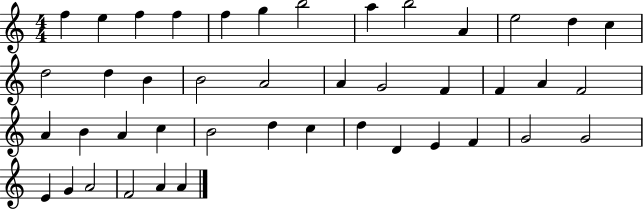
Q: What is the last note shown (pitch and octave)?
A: A4